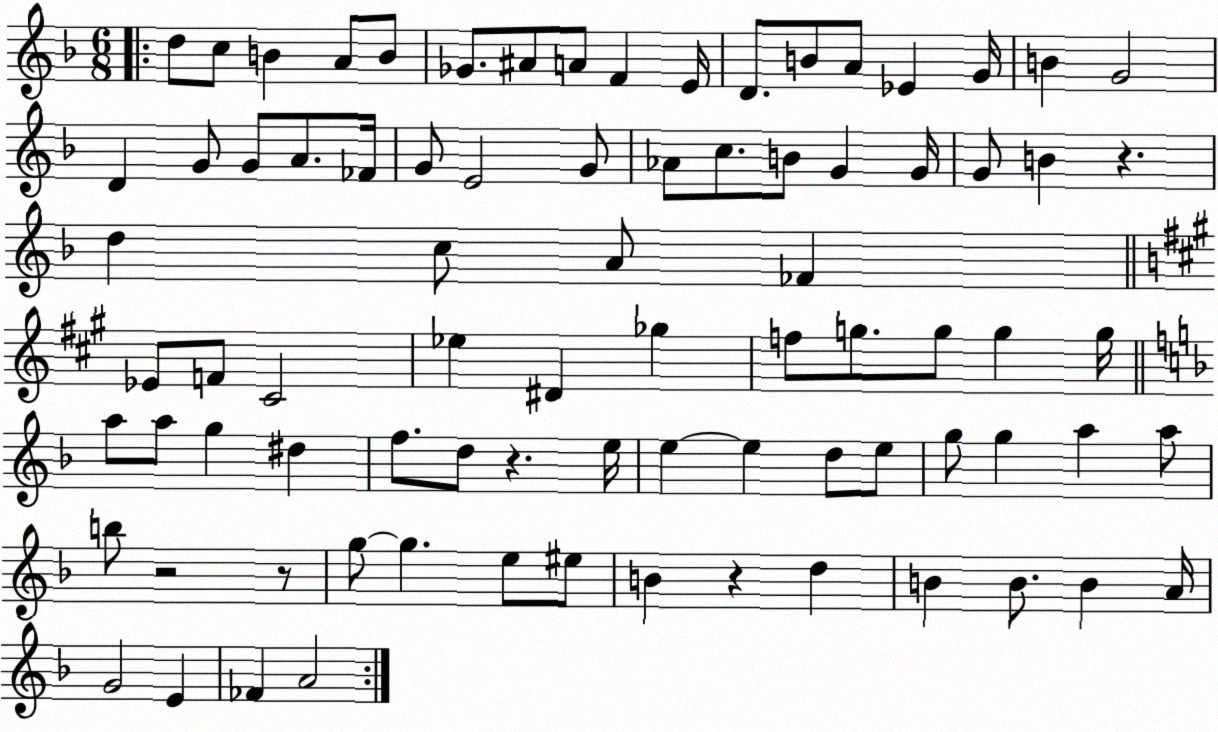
X:1
T:
M:6/8
L:1/8
K:F
|: d c =B2 A =B | _G3/2 ^A =A F2 E/2 | D3/2 =B A _E2 G/2 | =B2 G4 |
D2 G G A3/2 _F/2 | G E4 G | _A c3/2 =B G2 G/2 | G =B2 z3 |
d2 c A _F2 ||
K:A
_E =F C4 | _e2 ^D2 _g2 | =f =g3/2 =g =g2 =g/2 ||
K:F
a a g2 ^d2 | f3/2 d z3 e/2 | e2- e2 d e | g g2 a2 a |
=b z4 z | g- g3 e ^e | =B2 z2 d2 | =B2 =B3/2 =B2 A/2 |
G4 E2 | _F2 A4 :|